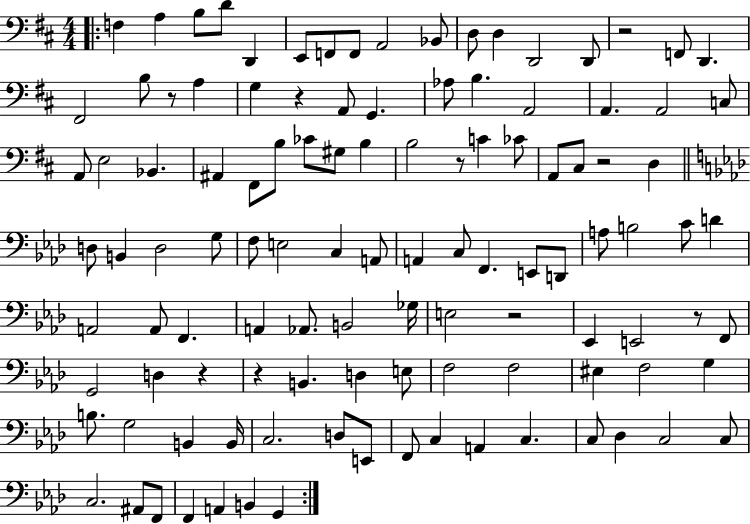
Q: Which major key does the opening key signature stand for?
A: D major